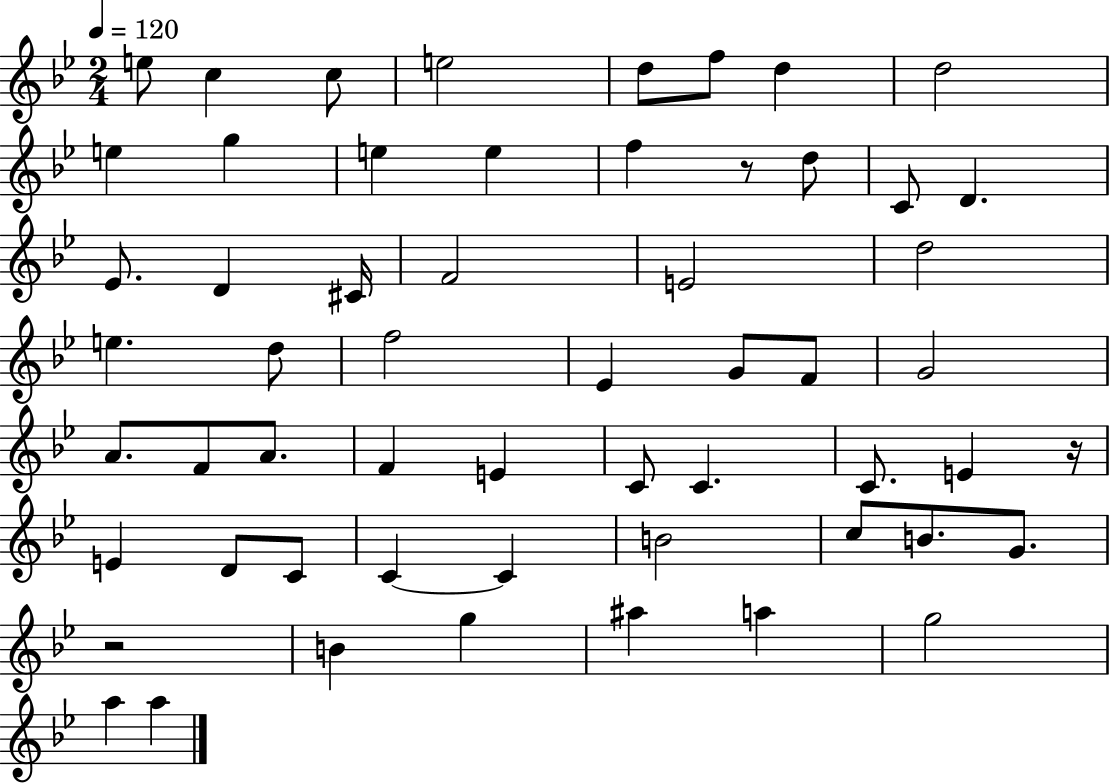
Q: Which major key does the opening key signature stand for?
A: Bb major